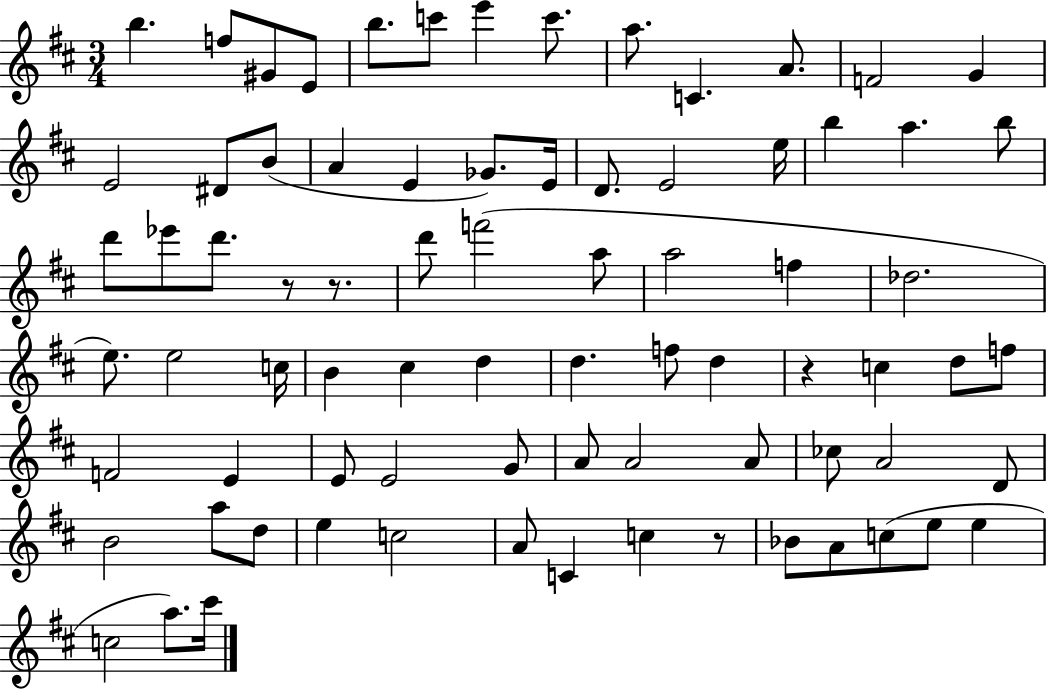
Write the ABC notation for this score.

X:1
T:
M:3/4
L:1/8
K:D
b3 =f ^G E | b3/2 =c' e'2 =c'3/2 | a3/2 =C3 A3/2 | =F4 G2 |
E4 ^D (B | A2 E2 _G3/2) E/2 | D3/2 E4 e/2 | b2 a3 b |
d' _e' d'3/2 z z3/2 | d' (=f'4 a | a4 =f2 | _d6 |
e3/2) e4 =c/2 | B2 c2 d2 | d3 =f d2 | z2 =c2 d =f |
=F4 E2 | E E4 G | A A4 A | _c A4 D |
B4 a d | e2 =c4 | A =C2 =c2 z | _B A (=c e e2 |
=c4 a3/2) ^c'/2 |]